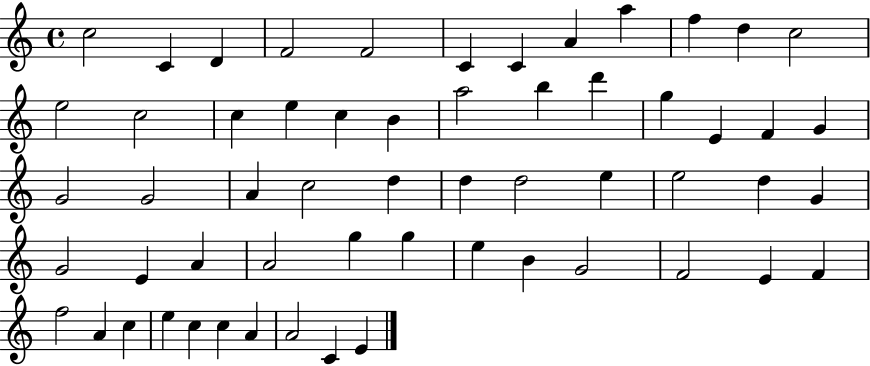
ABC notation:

X:1
T:
M:C
L:1/8
K:C
c4 C2 D2 | F4 F4 | C2 C2 A2 a2 | f2 d2 c4 |
e4 c4 | c2 e2 c2 B2 | a4 b2 d'2 | g2 E2 F2 G2 |
G4 G4 | A2 c4 d2 | d2 d4 e2 | e4 d2 G2 |
G4 E2 A2 | A4 g2 g2 | e2 B2 G4 | F4 E2 F2 |
f4 A2 c2 | e2 c2 c2 A2 | A4 C2 E2 |]